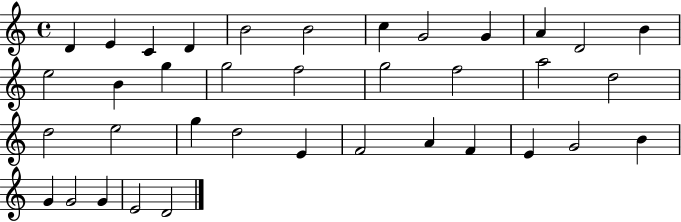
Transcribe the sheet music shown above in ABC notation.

X:1
T:
M:C
L:1/8
K:C
D2 E2 C2 D2 | B4 B4 | c2 G4 G2 | A2 D4 B2 |
e4 B2 g2 | g4 f4 | g4 f4 | a4 d4 |
d4 e4 | g2 d4 E2 | F4 A2 F2 | E2 G4 B2 |
G2 G4 G2 | E4 D4 |]